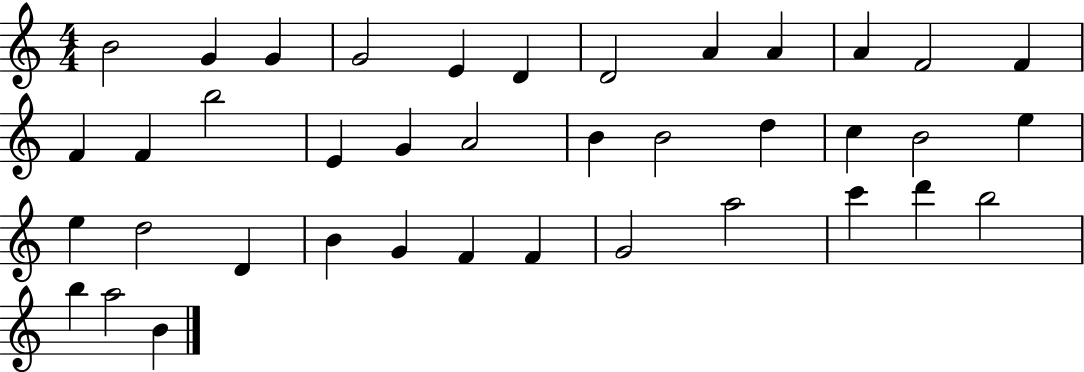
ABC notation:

X:1
T:
M:4/4
L:1/8
K:C
B4 G2 G2 | G4 E2 D2 | D4 A2 A2 | A2 F4 F2 |
F2 F2 b4 | E2 G2 A4 | B2 B4 d2 | c2 B4 e2 |
e2 d4 D2 | B2 G2 F2 F2 | G4 a4 | c'2 d'2 b4 |
b2 a4 B2 |]